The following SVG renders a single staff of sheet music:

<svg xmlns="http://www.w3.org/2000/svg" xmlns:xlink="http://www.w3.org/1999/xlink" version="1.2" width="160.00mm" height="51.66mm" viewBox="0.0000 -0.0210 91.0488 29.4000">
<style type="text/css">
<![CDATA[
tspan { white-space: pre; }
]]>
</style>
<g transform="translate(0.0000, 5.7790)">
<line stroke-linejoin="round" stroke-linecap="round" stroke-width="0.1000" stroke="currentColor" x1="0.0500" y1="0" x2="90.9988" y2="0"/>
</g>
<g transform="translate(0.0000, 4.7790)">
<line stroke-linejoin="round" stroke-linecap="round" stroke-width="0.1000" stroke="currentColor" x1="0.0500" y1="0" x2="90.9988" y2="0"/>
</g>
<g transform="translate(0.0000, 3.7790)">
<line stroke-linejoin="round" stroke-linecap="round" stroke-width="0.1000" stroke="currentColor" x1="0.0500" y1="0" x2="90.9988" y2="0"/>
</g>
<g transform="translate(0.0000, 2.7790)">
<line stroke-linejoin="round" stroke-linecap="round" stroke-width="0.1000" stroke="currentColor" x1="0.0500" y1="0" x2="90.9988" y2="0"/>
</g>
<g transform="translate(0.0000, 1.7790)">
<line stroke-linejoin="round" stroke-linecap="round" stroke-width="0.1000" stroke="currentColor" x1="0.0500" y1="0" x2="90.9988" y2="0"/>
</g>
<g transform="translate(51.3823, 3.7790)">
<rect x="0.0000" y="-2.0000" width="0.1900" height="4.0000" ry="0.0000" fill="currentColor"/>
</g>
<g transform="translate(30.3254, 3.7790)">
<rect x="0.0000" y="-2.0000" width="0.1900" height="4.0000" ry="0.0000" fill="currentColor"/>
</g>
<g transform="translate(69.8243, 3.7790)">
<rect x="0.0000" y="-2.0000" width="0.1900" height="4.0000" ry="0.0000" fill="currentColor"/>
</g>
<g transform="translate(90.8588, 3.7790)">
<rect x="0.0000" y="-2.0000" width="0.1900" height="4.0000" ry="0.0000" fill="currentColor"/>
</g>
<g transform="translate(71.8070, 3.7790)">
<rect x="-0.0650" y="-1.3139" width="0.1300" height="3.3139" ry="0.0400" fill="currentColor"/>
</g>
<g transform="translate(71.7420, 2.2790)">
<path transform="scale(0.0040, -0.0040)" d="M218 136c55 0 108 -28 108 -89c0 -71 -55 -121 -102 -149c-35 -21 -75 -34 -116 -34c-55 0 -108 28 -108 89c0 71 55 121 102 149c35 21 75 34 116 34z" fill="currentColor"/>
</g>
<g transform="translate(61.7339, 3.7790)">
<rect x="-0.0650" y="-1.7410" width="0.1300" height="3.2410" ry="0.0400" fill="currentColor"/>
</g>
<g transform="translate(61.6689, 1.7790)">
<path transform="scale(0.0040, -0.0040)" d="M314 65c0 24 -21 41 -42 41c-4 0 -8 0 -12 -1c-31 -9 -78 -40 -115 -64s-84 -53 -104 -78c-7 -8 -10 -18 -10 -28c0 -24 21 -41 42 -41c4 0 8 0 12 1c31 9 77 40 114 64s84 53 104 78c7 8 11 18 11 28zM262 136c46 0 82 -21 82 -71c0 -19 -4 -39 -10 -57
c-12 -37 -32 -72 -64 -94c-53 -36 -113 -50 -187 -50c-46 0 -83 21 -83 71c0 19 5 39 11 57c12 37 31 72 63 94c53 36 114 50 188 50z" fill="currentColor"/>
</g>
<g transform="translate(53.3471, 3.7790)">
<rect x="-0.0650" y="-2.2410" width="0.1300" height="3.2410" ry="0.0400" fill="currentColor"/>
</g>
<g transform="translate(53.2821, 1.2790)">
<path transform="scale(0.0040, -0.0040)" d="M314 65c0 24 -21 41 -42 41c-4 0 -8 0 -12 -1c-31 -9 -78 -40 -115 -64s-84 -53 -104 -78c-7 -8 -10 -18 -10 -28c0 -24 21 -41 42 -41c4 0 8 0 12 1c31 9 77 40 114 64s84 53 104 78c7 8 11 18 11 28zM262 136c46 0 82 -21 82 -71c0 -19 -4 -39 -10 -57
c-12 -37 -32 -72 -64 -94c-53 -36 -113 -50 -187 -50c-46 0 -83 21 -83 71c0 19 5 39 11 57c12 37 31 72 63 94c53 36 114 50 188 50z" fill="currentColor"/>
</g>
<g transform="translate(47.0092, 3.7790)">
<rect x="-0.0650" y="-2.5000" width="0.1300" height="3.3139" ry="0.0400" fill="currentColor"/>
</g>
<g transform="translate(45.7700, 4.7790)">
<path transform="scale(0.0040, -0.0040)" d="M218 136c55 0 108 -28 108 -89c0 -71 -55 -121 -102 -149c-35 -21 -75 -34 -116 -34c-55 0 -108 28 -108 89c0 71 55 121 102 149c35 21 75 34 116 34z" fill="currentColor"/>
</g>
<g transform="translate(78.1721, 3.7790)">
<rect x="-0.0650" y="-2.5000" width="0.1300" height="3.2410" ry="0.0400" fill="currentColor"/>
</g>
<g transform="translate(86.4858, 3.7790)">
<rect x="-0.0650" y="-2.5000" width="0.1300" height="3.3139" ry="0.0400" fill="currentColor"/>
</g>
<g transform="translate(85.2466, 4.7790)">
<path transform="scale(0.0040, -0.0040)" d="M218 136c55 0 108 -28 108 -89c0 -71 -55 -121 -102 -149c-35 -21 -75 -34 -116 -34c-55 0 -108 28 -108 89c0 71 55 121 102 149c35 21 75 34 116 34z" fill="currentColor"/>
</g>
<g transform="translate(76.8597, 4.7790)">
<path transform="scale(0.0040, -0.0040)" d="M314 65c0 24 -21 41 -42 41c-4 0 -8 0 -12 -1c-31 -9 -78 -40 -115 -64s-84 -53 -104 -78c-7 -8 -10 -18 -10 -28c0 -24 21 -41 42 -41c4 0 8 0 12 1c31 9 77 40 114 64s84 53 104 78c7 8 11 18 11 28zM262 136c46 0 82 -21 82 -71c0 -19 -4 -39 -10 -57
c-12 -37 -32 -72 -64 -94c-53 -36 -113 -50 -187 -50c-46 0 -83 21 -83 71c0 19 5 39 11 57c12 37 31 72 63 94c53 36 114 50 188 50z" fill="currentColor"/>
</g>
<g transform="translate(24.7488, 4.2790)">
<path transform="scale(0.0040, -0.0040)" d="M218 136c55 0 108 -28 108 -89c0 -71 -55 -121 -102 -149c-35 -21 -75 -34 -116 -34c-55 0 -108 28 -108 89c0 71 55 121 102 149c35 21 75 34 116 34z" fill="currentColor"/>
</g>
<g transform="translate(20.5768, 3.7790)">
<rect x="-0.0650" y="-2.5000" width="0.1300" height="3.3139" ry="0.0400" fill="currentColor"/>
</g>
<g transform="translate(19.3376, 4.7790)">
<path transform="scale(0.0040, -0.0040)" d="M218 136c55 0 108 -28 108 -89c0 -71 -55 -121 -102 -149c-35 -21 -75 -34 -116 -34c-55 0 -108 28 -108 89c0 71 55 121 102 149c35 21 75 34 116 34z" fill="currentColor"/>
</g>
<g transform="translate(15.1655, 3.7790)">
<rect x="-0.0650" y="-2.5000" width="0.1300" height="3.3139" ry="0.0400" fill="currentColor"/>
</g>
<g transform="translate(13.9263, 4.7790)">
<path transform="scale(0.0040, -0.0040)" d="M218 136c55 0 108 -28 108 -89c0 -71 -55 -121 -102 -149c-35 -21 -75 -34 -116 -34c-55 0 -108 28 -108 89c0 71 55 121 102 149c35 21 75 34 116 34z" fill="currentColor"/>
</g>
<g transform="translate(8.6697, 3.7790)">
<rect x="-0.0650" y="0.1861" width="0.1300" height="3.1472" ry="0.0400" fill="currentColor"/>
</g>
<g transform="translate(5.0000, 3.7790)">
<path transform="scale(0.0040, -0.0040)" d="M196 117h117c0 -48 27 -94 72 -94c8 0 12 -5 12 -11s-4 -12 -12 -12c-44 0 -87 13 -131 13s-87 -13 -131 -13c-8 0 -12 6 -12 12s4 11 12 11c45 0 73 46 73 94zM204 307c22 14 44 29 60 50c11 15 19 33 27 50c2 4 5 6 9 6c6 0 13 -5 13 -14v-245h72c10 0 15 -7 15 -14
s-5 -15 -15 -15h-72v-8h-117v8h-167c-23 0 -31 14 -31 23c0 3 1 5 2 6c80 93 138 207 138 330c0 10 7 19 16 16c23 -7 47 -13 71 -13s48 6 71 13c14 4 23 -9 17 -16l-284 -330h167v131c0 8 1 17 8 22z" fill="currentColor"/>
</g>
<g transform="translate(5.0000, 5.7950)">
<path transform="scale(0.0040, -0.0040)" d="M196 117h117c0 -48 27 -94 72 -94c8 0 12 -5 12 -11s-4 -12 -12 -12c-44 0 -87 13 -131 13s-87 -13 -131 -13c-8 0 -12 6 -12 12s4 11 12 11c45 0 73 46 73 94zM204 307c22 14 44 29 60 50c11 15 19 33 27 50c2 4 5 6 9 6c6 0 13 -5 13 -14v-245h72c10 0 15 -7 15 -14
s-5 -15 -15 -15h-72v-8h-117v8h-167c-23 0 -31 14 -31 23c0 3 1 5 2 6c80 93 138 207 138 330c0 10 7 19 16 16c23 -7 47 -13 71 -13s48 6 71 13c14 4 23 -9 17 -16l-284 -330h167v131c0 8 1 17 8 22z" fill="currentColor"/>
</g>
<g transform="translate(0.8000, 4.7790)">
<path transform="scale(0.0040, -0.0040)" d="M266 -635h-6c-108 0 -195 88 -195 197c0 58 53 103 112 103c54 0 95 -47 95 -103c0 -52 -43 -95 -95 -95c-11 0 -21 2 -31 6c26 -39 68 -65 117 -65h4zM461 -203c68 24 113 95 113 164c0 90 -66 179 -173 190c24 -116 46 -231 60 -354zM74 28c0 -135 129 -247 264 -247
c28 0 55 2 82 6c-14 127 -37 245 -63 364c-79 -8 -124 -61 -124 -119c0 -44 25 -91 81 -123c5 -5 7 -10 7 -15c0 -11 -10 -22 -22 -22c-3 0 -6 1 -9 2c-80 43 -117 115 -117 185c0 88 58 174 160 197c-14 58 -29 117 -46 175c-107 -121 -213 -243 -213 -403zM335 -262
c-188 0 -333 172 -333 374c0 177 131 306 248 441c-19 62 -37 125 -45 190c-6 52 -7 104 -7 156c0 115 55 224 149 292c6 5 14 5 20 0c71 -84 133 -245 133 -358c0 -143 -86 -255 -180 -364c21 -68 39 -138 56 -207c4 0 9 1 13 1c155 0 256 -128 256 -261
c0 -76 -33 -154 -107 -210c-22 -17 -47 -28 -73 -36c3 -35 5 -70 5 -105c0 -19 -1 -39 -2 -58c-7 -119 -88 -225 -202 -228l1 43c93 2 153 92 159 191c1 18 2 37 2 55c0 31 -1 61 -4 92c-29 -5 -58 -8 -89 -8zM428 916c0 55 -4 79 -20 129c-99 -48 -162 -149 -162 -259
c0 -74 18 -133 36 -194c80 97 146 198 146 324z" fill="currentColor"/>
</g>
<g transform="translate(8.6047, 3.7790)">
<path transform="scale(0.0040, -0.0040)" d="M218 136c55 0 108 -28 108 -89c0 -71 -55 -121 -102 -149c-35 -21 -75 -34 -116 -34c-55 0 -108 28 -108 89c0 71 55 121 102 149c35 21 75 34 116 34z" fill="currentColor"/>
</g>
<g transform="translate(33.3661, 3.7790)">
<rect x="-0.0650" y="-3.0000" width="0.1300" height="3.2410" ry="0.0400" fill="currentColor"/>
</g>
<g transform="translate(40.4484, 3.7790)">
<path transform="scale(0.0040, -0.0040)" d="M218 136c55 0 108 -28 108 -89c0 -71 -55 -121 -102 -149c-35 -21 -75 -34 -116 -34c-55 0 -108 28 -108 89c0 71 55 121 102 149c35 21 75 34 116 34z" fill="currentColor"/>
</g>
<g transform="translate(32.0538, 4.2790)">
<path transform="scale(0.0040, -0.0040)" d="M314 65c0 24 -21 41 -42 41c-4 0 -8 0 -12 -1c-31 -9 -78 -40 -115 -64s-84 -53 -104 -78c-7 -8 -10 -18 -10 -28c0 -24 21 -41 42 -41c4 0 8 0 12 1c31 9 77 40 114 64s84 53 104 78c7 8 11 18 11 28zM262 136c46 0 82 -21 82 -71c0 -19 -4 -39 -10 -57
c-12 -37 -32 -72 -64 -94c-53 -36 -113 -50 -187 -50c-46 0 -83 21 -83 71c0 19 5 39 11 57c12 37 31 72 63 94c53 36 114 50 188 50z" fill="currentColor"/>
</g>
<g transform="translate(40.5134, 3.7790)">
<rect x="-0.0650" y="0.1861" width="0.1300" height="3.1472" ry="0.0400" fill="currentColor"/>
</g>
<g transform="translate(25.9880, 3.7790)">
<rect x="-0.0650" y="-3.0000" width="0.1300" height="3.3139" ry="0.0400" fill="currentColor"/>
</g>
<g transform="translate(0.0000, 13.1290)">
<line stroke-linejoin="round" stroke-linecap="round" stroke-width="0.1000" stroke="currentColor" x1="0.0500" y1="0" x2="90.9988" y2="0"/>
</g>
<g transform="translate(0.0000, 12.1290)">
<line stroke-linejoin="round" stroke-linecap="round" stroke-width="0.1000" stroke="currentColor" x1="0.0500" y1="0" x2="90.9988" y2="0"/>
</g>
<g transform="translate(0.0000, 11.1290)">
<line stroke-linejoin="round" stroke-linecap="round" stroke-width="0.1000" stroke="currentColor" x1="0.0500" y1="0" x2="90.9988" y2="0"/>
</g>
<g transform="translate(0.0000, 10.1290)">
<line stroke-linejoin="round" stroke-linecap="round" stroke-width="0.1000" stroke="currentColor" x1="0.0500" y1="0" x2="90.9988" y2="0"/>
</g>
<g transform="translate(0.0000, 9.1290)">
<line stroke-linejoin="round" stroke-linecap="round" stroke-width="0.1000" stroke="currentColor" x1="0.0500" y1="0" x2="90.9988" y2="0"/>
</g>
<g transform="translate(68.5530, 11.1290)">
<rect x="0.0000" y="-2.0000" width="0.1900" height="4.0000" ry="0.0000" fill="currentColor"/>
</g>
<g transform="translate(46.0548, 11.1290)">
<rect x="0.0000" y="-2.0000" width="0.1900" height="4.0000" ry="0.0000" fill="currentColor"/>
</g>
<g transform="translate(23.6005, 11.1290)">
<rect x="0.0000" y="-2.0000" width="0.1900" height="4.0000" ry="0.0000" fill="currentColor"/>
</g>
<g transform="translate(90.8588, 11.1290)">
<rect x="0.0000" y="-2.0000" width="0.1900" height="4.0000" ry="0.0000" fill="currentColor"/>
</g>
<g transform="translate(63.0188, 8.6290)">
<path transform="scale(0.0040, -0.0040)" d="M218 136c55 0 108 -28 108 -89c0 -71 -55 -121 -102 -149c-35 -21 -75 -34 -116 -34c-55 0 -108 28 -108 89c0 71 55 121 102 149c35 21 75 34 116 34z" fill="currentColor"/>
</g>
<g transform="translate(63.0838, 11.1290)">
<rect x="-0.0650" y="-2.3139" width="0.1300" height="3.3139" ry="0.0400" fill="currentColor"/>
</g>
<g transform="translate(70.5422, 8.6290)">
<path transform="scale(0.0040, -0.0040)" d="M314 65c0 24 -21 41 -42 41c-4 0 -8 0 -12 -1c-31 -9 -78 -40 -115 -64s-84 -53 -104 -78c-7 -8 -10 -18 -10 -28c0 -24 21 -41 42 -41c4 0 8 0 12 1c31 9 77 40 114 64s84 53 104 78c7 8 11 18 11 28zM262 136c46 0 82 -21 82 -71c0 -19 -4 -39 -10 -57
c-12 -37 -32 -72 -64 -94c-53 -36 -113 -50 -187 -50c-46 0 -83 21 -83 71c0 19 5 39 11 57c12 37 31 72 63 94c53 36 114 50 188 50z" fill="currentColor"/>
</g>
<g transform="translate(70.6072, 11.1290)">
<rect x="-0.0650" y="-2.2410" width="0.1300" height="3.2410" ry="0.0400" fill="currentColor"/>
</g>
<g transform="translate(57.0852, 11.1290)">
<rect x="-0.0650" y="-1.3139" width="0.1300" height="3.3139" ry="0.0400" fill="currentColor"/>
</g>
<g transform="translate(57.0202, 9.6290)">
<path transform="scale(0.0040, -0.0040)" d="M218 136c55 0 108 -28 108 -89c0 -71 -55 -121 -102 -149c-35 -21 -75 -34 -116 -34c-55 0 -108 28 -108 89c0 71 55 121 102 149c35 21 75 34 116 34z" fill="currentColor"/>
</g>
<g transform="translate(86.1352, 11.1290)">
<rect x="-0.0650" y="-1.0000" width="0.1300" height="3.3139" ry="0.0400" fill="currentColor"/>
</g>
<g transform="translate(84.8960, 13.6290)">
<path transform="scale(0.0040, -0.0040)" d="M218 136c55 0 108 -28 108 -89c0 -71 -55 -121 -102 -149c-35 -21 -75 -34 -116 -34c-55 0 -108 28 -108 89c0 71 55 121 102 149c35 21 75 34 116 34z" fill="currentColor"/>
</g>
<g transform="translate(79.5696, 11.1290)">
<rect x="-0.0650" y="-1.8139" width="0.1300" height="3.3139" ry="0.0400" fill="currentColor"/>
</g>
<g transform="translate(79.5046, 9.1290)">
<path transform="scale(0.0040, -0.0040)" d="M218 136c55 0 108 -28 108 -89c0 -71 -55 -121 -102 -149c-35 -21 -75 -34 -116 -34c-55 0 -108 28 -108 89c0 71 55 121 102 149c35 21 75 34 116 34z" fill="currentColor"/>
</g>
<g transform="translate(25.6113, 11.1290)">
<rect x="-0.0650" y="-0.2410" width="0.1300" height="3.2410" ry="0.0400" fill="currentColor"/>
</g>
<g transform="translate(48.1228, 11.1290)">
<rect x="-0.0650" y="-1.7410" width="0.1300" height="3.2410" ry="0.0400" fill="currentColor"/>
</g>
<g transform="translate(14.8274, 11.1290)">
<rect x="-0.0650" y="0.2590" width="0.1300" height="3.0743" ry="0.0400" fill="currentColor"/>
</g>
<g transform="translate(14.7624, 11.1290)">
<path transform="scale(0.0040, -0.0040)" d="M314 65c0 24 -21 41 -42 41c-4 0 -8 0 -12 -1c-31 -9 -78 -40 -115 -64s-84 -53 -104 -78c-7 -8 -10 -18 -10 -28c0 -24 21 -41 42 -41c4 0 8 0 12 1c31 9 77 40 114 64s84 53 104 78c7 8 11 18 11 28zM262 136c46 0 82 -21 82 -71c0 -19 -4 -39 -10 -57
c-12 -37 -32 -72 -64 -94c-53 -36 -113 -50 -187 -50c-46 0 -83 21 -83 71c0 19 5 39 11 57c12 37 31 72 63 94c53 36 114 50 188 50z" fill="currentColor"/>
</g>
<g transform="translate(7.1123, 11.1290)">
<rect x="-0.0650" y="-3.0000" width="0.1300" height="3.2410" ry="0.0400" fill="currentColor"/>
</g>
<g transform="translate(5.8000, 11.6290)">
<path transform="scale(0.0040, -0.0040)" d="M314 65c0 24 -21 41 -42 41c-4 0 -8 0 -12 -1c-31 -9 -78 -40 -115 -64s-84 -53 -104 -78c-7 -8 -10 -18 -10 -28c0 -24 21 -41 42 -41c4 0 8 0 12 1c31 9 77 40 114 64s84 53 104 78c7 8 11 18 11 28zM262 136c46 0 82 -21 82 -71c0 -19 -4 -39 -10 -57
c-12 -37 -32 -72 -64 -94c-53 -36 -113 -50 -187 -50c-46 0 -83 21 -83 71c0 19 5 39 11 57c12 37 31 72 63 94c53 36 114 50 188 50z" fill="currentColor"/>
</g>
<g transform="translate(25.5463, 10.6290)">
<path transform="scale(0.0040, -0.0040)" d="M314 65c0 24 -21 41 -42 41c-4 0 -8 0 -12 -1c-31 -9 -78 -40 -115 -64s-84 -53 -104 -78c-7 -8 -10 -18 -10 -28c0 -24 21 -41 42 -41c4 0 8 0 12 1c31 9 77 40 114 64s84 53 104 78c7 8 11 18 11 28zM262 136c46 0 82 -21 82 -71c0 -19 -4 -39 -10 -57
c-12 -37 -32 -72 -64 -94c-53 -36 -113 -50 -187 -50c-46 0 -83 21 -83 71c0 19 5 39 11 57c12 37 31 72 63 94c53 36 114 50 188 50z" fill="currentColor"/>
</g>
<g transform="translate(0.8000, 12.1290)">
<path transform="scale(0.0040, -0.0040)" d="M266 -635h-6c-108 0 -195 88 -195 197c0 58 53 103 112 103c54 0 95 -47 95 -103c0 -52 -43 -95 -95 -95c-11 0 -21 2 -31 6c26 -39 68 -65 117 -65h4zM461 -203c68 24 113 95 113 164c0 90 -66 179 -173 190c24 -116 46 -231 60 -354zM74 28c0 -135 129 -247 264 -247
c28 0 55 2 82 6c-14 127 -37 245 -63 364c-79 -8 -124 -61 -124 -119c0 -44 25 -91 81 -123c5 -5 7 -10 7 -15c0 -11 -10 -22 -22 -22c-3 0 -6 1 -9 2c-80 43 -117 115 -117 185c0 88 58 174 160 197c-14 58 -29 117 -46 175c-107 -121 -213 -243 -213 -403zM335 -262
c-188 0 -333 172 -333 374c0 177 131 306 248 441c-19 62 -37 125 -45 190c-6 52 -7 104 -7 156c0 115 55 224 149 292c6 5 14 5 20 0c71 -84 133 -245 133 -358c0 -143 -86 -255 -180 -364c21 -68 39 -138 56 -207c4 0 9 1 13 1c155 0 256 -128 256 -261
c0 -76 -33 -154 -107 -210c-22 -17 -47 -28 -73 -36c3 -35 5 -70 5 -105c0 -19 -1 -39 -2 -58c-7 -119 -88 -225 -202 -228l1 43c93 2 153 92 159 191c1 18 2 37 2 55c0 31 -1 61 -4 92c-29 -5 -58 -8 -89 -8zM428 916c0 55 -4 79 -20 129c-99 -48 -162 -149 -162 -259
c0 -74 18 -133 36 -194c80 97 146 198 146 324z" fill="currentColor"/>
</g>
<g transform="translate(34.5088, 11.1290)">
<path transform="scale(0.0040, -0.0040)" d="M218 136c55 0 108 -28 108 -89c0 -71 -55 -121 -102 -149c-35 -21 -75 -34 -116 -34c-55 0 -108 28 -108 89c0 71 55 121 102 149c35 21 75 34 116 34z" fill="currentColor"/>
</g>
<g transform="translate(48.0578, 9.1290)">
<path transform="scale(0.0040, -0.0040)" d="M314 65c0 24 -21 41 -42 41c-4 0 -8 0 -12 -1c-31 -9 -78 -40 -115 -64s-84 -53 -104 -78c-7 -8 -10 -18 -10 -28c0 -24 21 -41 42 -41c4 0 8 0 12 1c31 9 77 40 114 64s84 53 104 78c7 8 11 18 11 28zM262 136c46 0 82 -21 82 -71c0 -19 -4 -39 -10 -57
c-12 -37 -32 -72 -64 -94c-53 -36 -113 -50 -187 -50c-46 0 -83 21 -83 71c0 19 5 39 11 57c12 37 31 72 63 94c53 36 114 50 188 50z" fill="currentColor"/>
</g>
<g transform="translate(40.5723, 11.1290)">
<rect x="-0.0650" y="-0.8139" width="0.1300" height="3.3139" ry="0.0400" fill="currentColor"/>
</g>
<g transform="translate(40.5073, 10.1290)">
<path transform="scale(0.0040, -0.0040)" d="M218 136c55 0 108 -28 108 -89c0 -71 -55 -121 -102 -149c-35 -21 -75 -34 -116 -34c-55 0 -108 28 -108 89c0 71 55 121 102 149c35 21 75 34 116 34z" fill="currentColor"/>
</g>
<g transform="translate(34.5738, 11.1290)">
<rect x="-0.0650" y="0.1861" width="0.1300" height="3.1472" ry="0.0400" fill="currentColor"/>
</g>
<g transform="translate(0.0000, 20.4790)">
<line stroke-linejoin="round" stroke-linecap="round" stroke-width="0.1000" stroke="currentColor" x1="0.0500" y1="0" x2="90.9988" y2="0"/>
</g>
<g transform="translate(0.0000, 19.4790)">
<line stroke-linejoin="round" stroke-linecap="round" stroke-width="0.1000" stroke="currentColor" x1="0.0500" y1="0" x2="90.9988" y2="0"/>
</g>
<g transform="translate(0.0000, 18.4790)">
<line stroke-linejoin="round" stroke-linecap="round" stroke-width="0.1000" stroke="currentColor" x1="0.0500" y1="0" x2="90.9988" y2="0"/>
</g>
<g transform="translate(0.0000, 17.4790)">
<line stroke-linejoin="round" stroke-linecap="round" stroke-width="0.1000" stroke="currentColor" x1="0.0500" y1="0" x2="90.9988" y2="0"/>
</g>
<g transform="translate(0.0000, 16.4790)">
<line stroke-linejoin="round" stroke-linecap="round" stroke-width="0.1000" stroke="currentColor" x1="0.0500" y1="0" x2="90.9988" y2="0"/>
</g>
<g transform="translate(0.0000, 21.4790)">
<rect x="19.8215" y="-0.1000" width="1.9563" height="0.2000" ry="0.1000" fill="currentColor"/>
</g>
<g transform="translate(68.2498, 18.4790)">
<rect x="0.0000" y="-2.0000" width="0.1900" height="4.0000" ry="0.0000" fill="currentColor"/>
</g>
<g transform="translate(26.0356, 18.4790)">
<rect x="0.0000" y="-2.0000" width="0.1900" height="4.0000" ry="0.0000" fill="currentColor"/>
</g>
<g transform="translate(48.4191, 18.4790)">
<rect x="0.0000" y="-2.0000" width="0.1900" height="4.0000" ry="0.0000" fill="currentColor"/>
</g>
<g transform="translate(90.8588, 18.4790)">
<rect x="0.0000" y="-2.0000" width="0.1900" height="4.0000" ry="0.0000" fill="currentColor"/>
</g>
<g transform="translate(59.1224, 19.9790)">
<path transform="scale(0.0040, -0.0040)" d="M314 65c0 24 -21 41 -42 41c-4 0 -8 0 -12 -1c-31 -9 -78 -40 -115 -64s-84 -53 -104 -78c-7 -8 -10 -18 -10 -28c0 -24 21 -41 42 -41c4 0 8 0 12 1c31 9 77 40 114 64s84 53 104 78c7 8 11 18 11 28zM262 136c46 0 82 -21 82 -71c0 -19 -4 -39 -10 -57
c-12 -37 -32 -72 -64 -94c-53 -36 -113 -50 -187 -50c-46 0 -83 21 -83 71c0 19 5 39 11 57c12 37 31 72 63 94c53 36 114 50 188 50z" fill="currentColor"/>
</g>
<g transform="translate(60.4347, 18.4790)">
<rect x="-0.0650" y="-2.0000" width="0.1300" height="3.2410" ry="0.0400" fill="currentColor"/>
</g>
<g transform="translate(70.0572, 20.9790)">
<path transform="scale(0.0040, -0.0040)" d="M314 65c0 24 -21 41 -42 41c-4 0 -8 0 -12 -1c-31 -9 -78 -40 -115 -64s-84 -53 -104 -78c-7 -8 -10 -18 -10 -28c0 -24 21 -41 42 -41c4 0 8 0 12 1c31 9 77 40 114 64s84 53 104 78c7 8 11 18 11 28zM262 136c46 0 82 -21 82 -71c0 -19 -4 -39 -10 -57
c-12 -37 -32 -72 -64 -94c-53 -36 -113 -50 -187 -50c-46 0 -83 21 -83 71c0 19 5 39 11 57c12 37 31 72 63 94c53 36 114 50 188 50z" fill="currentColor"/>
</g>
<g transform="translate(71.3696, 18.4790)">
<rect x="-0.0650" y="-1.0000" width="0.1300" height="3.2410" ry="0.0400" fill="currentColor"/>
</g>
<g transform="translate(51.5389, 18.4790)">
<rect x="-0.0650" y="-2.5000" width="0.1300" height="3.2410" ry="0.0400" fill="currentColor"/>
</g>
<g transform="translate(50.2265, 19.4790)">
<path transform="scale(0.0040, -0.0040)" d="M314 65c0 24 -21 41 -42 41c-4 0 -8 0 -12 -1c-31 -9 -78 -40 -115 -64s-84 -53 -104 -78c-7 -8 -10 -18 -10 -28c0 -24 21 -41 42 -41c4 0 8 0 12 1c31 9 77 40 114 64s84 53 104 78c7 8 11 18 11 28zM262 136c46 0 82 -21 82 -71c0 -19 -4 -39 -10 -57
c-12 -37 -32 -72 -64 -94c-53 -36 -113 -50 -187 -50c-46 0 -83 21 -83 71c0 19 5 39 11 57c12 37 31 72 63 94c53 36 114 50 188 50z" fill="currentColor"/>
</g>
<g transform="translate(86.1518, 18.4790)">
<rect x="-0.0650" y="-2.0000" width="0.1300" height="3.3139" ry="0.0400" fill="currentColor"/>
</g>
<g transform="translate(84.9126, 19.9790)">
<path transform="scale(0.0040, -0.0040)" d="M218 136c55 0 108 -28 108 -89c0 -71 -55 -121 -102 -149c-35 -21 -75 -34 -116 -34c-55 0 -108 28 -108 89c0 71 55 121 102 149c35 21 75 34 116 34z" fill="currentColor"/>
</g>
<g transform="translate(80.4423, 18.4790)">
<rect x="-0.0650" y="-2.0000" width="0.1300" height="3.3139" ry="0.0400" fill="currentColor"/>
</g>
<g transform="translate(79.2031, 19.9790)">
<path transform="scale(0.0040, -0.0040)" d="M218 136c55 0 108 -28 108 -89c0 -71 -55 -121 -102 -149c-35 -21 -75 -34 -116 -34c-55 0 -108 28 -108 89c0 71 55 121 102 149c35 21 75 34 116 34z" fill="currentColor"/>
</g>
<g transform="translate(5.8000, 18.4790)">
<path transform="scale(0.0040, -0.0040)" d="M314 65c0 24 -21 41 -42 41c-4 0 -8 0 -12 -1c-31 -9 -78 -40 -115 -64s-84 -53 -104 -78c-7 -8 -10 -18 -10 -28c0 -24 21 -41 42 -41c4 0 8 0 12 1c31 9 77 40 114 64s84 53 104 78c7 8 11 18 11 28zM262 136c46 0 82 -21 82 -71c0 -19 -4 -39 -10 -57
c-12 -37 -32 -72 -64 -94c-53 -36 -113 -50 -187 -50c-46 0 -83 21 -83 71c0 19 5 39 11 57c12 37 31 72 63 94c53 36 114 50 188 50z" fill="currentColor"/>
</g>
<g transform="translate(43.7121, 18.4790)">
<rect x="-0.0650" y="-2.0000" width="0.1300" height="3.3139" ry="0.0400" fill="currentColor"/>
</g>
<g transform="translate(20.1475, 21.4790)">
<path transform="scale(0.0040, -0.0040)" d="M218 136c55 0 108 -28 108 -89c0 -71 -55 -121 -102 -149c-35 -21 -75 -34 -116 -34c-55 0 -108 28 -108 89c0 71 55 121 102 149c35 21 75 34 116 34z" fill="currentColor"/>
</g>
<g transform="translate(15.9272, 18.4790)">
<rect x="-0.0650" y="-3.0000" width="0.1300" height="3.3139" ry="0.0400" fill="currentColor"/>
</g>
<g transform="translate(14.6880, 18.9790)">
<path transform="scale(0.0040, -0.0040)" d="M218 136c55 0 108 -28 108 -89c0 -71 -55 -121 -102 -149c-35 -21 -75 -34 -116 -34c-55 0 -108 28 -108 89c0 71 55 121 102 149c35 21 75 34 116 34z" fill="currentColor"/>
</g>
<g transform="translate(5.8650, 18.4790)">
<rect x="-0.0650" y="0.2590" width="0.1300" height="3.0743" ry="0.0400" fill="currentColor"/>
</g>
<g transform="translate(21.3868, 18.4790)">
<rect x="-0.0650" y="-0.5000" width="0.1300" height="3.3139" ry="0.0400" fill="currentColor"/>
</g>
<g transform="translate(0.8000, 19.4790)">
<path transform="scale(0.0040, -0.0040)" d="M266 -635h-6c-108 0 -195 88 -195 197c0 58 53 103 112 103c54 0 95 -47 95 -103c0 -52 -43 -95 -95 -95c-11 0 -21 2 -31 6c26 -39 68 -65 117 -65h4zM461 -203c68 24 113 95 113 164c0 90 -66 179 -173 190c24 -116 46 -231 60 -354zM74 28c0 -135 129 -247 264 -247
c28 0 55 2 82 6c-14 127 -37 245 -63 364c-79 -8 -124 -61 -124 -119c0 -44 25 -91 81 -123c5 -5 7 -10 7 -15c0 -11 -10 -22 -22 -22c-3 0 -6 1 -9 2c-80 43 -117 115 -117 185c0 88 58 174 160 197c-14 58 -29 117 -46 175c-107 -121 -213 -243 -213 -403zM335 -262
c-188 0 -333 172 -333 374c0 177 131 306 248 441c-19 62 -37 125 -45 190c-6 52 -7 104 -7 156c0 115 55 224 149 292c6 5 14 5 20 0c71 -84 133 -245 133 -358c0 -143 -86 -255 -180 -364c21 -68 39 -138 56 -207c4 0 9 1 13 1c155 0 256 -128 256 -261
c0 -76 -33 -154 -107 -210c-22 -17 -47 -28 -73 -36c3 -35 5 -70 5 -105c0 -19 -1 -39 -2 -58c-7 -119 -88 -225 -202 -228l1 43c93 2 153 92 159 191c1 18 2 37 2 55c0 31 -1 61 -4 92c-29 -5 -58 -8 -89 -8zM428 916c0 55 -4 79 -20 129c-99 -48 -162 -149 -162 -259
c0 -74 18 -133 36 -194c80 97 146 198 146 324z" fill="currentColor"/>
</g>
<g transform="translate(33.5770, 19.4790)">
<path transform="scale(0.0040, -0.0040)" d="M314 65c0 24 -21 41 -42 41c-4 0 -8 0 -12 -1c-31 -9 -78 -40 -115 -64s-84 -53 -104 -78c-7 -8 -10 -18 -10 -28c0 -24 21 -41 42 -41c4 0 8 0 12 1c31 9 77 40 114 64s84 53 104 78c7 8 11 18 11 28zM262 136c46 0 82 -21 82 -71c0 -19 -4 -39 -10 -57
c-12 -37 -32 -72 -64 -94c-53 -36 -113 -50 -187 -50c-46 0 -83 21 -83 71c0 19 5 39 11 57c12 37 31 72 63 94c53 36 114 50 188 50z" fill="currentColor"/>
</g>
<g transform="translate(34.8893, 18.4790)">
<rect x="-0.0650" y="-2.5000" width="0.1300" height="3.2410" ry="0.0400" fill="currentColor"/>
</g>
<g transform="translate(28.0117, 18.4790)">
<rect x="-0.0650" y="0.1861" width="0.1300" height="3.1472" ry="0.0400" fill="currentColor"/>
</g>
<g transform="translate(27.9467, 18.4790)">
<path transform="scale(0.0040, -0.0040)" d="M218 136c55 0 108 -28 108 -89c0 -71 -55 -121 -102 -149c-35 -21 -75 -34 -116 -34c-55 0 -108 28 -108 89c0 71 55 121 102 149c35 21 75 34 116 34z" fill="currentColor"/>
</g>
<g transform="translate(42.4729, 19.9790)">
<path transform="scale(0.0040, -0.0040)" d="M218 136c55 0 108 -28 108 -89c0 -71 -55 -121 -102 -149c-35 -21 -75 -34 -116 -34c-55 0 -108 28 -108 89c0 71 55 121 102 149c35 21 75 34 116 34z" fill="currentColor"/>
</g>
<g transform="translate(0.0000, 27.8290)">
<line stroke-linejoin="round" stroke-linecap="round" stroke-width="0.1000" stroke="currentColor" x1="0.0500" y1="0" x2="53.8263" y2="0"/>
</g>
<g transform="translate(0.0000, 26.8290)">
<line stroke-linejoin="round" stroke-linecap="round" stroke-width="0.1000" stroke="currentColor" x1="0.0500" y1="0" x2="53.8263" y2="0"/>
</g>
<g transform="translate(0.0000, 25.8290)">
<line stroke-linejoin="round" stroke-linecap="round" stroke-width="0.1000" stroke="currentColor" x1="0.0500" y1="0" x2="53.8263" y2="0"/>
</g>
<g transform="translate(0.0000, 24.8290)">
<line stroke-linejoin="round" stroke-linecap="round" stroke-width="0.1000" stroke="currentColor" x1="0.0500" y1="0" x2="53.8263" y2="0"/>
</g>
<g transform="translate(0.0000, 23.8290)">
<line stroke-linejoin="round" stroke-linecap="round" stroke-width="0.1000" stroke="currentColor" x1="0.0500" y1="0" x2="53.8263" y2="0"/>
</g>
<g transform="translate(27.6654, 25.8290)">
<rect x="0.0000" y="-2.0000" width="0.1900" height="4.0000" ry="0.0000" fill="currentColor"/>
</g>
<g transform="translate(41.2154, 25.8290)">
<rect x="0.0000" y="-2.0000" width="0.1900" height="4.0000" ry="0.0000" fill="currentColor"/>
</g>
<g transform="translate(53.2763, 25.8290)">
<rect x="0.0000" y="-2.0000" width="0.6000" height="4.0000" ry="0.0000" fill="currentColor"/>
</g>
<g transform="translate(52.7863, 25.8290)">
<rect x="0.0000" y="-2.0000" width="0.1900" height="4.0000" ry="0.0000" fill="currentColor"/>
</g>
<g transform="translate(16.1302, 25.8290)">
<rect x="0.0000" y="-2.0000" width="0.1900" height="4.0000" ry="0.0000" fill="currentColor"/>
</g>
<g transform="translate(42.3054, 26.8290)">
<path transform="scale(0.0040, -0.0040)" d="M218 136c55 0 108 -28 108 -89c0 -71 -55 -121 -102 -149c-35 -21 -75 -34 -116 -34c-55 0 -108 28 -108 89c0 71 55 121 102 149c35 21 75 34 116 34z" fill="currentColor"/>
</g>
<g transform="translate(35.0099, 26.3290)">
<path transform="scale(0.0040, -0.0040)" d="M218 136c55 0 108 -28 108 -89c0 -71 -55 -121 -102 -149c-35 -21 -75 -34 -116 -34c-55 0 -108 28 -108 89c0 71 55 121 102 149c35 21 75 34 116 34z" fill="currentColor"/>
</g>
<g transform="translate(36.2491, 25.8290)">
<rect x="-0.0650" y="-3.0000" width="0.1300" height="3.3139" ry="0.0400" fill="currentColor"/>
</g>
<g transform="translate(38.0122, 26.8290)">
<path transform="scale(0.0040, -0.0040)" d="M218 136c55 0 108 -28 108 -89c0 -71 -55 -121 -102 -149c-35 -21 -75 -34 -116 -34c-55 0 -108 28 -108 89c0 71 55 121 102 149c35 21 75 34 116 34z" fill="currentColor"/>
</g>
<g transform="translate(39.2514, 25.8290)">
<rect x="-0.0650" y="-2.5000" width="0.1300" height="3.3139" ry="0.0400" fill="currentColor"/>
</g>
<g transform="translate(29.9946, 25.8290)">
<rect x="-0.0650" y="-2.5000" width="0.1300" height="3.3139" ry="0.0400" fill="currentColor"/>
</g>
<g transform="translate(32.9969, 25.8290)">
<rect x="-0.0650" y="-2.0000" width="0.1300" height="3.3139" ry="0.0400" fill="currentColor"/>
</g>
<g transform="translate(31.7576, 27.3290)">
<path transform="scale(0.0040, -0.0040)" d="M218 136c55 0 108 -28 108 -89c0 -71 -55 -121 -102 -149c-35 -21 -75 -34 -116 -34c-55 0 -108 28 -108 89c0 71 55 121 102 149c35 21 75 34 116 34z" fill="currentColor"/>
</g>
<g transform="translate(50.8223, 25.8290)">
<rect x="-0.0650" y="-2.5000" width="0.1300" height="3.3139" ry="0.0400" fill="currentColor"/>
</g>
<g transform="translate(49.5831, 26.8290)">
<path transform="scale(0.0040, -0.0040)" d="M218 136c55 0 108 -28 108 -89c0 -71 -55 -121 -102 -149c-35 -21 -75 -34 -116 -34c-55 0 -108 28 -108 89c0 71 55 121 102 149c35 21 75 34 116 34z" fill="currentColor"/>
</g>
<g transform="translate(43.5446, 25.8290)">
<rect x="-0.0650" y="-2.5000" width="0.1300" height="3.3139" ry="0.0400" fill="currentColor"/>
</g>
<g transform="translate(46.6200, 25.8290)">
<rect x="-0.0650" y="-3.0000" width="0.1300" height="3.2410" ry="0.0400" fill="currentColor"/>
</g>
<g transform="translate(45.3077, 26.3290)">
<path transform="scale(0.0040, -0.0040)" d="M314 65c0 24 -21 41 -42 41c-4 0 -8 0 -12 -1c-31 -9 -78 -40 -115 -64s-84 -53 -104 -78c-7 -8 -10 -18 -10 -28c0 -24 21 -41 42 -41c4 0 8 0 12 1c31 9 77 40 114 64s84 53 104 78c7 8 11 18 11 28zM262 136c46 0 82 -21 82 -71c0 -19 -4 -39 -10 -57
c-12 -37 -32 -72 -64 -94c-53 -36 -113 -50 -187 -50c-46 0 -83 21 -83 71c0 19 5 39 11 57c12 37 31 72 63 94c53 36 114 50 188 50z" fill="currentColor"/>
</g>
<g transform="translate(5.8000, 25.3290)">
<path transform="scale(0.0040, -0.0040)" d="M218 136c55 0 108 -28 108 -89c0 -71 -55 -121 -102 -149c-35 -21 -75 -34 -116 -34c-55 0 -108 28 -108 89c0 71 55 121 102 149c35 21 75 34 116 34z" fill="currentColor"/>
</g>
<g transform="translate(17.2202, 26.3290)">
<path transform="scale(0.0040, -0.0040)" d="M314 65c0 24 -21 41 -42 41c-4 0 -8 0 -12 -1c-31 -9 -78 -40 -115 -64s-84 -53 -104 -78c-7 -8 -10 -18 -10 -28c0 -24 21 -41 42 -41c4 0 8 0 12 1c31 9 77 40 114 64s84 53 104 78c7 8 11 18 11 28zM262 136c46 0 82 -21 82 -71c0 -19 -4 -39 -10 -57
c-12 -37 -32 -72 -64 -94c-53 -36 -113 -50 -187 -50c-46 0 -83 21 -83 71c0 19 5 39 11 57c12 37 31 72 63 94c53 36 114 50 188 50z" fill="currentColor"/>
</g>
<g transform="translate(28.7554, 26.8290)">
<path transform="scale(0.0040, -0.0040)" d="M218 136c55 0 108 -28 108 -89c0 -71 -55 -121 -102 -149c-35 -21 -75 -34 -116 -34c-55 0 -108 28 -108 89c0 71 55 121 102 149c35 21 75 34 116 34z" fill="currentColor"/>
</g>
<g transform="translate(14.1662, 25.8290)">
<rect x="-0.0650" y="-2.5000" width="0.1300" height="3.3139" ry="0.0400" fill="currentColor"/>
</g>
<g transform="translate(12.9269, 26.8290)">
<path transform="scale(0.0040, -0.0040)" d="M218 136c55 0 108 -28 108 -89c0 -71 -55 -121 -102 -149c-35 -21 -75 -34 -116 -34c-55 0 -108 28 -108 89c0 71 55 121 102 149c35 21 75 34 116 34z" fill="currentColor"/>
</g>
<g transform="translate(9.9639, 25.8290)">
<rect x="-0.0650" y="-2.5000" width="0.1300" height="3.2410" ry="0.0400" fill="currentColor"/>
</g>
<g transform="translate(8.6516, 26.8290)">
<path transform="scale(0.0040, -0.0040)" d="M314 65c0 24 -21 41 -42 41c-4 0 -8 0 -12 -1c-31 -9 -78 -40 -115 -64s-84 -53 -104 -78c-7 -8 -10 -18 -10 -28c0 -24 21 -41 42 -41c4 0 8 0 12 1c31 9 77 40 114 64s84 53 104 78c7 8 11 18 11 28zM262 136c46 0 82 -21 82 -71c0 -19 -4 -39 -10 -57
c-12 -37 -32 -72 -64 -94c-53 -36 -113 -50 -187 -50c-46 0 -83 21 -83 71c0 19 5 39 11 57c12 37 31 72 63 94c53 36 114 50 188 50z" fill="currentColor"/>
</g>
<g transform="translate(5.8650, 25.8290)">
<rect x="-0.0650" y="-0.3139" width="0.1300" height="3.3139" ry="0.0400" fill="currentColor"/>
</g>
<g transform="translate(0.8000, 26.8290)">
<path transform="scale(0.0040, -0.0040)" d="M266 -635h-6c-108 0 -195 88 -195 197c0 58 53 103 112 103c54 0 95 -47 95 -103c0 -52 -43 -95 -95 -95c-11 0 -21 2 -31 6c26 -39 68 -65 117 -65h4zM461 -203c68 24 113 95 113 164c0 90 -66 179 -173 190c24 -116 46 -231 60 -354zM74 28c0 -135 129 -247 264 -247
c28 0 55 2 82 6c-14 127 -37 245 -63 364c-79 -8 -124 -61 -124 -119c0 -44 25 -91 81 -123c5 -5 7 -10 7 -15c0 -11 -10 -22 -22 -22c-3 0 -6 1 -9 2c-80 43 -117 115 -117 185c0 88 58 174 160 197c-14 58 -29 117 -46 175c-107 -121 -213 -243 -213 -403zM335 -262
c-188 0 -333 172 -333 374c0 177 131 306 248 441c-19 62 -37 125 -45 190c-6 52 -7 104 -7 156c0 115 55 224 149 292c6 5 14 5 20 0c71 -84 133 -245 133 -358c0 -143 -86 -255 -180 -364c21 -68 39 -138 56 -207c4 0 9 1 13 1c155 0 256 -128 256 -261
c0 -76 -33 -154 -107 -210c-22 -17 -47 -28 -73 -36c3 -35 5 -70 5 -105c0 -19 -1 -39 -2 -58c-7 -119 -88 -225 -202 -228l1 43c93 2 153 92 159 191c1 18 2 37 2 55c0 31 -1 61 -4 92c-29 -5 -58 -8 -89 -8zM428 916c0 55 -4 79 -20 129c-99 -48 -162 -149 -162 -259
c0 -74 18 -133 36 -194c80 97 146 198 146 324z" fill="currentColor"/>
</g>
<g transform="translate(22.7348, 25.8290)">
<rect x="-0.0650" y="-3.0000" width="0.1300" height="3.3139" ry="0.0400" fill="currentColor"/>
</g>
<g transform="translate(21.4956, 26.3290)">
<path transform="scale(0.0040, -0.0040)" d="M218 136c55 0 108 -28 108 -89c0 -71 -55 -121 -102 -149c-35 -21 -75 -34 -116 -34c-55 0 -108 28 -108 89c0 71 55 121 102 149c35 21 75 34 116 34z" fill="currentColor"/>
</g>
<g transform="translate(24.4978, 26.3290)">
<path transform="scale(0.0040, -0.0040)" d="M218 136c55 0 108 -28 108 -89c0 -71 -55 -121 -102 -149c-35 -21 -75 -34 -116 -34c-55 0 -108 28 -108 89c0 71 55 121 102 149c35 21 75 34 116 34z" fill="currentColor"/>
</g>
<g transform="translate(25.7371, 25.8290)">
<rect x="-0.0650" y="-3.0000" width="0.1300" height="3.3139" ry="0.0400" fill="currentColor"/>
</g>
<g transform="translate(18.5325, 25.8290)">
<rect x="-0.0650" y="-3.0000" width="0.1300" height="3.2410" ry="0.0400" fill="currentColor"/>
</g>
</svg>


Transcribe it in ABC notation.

X:1
T:
M:4/4
L:1/8
K:C
B2 G2 G2 A2 | A4 B2 G2 | g4 f4 | e2 G4 G2 |
A4 B4 | c4 B2 d2 | f4 e2 g2 | g4 f2 D2 |
B4 A2 C2 | B2 G4 F2 | G4 F4 | D4 F2 F2 |
c2 G4 G2 | A4 A2 A2 | G2 F2 A2 G2 | G2 A4 G2 |]